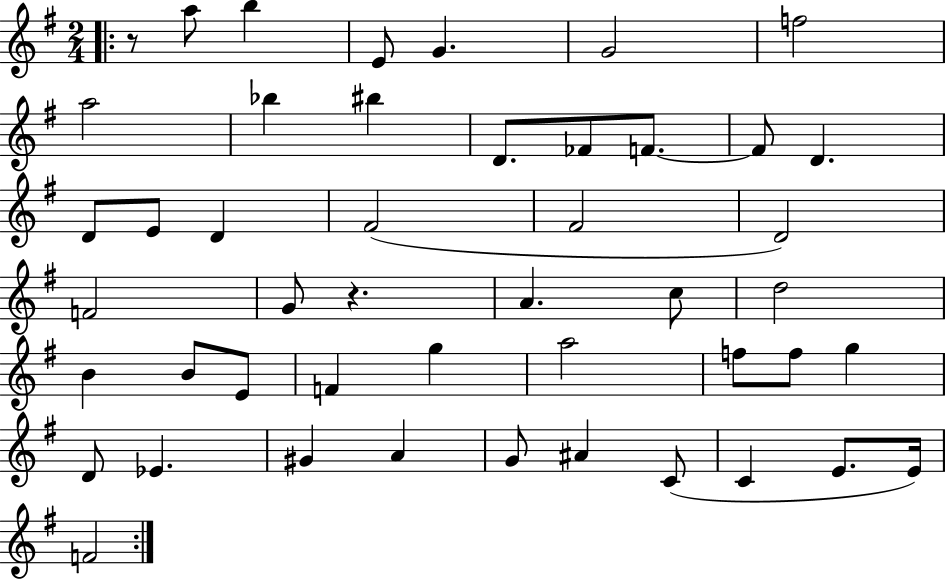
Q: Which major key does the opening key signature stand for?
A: G major